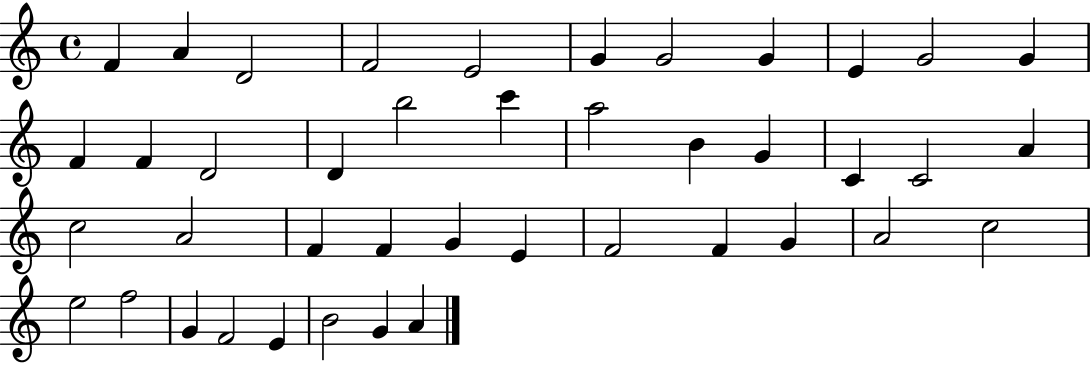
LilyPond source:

{
  \clef treble
  \time 4/4
  \defaultTimeSignature
  \key c \major
  f'4 a'4 d'2 | f'2 e'2 | g'4 g'2 g'4 | e'4 g'2 g'4 | \break f'4 f'4 d'2 | d'4 b''2 c'''4 | a''2 b'4 g'4 | c'4 c'2 a'4 | \break c''2 a'2 | f'4 f'4 g'4 e'4 | f'2 f'4 g'4 | a'2 c''2 | \break e''2 f''2 | g'4 f'2 e'4 | b'2 g'4 a'4 | \bar "|."
}